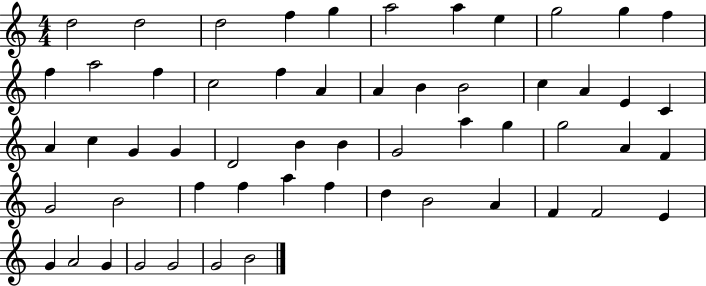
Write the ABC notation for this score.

X:1
T:
M:4/4
L:1/8
K:C
d4 d4 | d4 f2 g2 | a4 a2 e2 | g4 g2 f2 |
f2 a4 f2 | c4 f2 A2 | A2 B2 B4 | c2 A2 E2 C2 |
A2 c2 G2 G2 | D4 B2 B2 | G4 a2 g2 | g4 A2 F2 |
G4 B4 | f2 f2 a2 f2 | d2 B4 A2 | F2 F4 E2 |
G2 A4 G2 | G4 G4 | G4 B4 |]